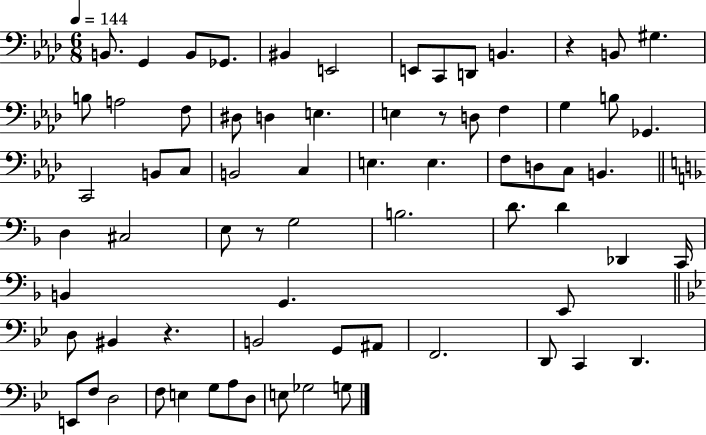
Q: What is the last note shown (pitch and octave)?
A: G3